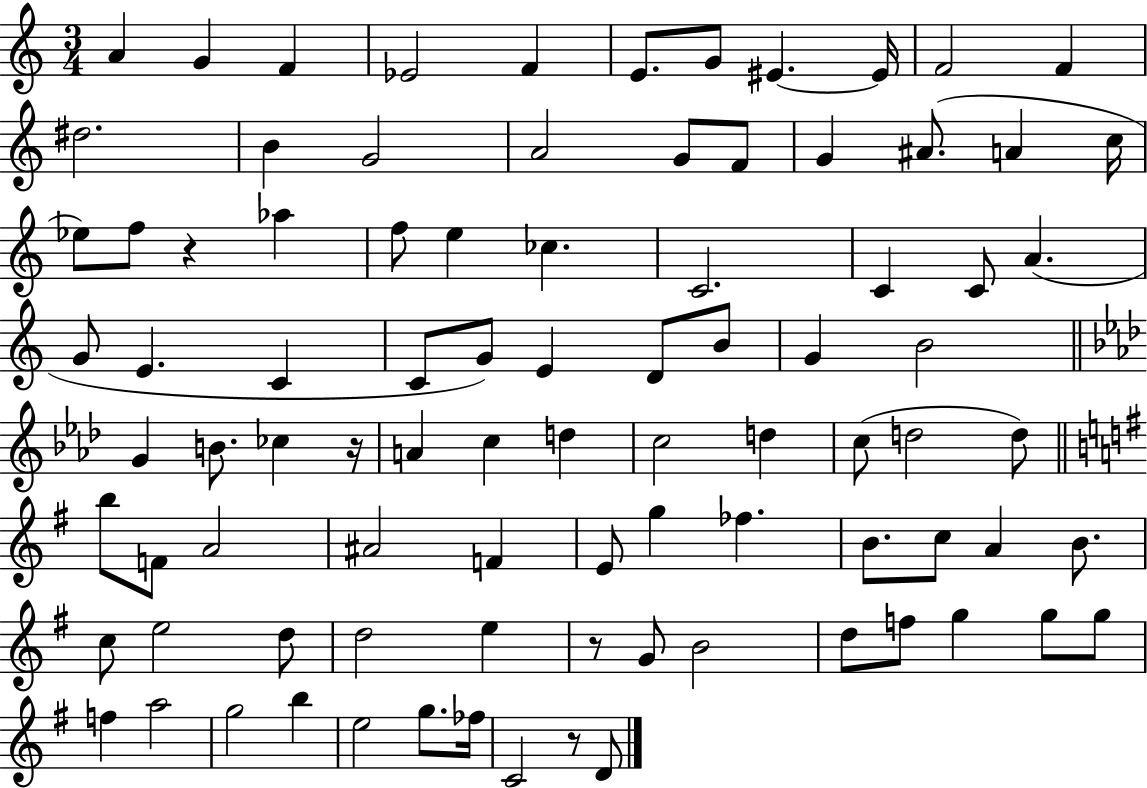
A4/q G4/q F4/q Eb4/h F4/q E4/e. G4/e E#4/q. E#4/s F4/h F4/q D#5/h. B4/q G4/h A4/h G4/e F4/e G4/q A#4/e. A4/q C5/s Eb5/e F5/e R/q Ab5/q F5/e E5/q Cb5/q. C4/h. C4/q C4/e A4/q. G4/e E4/q. C4/q C4/e G4/e E4/q D4/e B4/e G4/q B4/h G4/q B4/e. Cb5/q R/s A4/q C5/q D5/q C5/h D5/q C5/e D5/h D5/e B5/e F4/e A4/h A#4/h F4/q E4/e G5/q Fb5/q. B4/e. C5/e A4/q B4/e. C5/e E5/h D5/e D5/h E5/q R/e G4/e B4/h D5/e F5/e G5/q G5/e G5/e F5/q A5/h G5/h B5/q E5/h G5/e. Fb5/s C4/h R/e D4/e